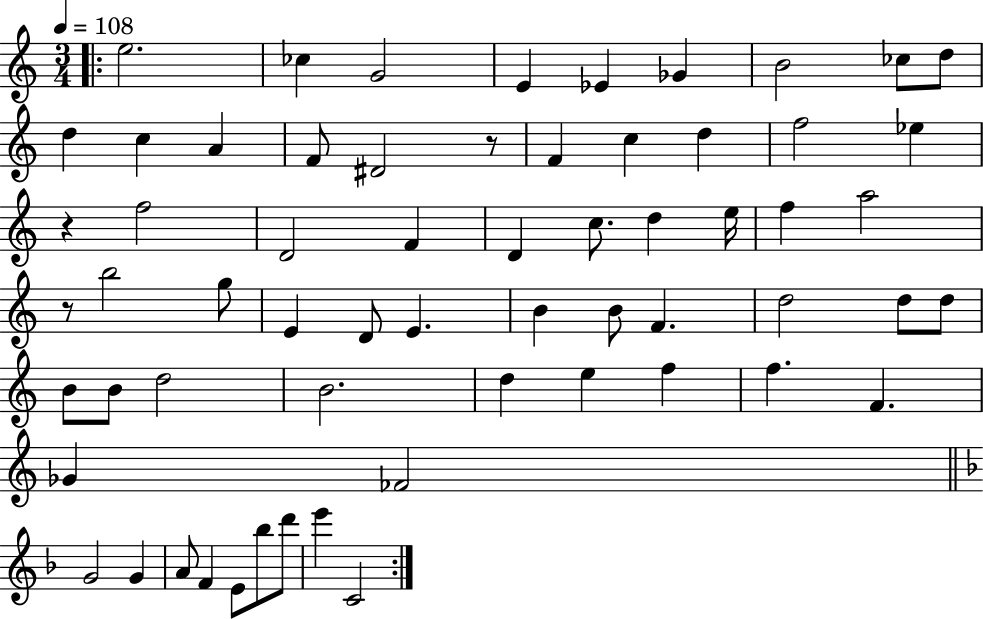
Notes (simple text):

E5/h. Cb5/q G4/h E4/q Eb4/q Gb4/q B4/h Cb5/e D5/e D5/q C5/q A4/q F4/e D#4/h R/e F4/q C5/q D5/q F5/h Eb5/q R/q F5/h D4/h F4/q D4/q C5/e. D5/q E5/s F5/q A5/h R/e B5/h G5/e E4/q D4/e E4/q. B4/q B4/e F4/q. D5/h D5/e D5/e B4/e B4/e D5/h B4/h. D5/q E5/q F5/q F5/q. F4/q. Gb4/q Fb4/h G4/h G4/q A4/e F4/q E4/e Bb5/e D6/e E6/q C4/h